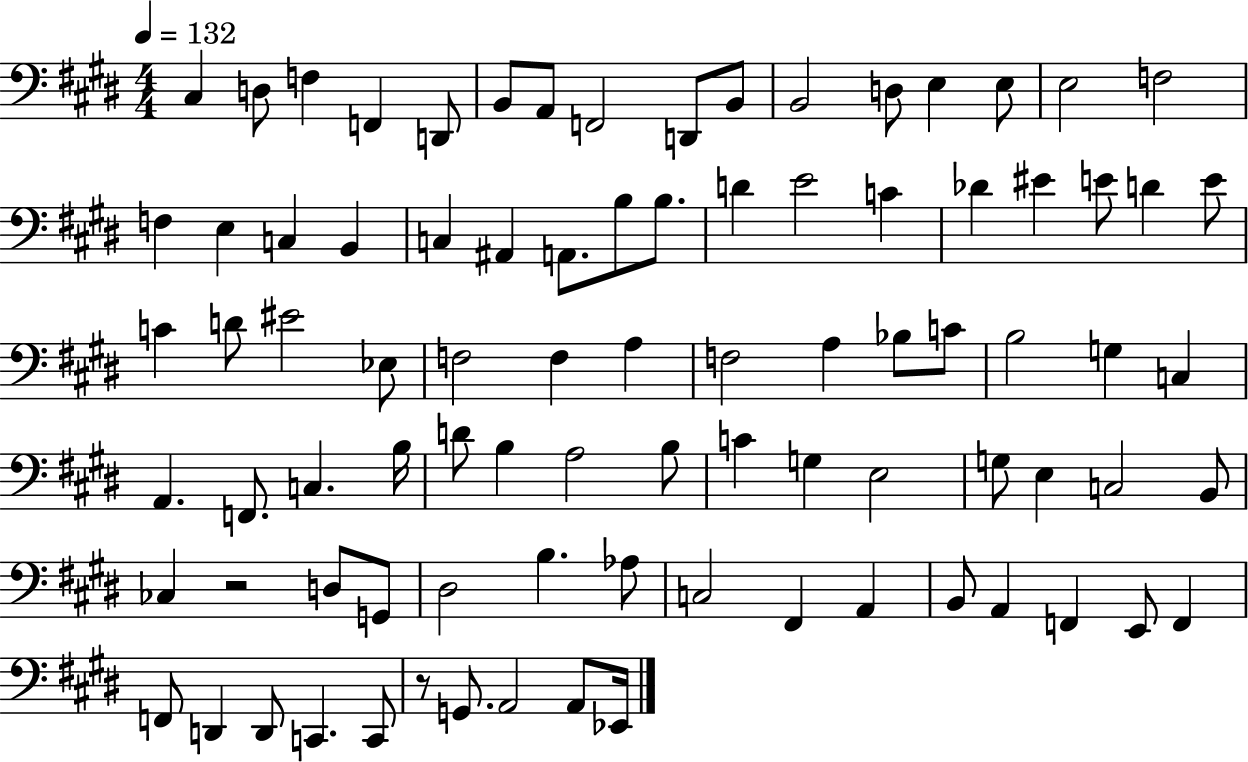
C#3/q D3/e F3/q F2/q D2/e B2/e A2/e F2/h D2/e B2/e B2/h D3/e E3/q E3/e E3/h F3/h F3/q E3/q C3/q B2/q C3/q A#2/q A2/e. B3/e B3/e. D4/q E4/h C4/q Db4/q E#4/q E4/e D4/q E4/e C4/q D4/e E#4/h Eb3/e F3/h F3/q A3/q F3/h A3/q Bb3/e C4/e B3/h G3/q C3/q A2/q. F2/e. C3/q. B3/s D4/e B3/q A3/h B3/e C4/q G3/q E3/h G3/e E3/q C3/h B2/e Cb3/q R/h D3/e G2/e D#3/h B3/q. Ab3/e C3/h F#2/q A2/q B2/e A2/q F2/q E2/e F2/q F2/e D2/q D2/e C2/q. C2/e R/e G2/e. A2/h A2/e Eb2/s